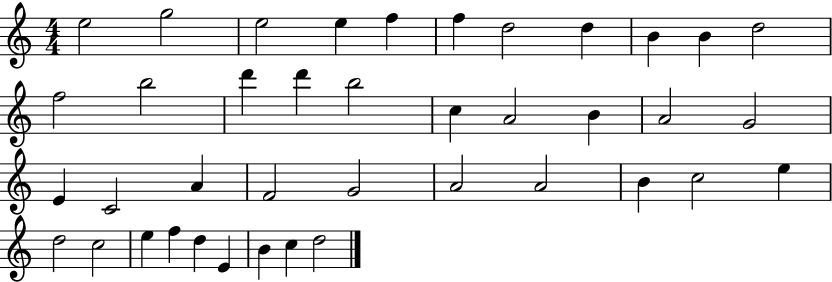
E5/h G5/h E5/h E5/q F5/q F5/q D5/h D5/q B4/q B4/q D5/h F5/h B5/h D6/q D6/q B5/h C5/q A4/h B4/q A4/h G4/h E4/q C4/h A4/q F4/h G4/h A4/h A4/h B4/q C5/h E5/q D5/h C5/h E5/q F5/q D5/q E4/q B4/q C5/q D5/h